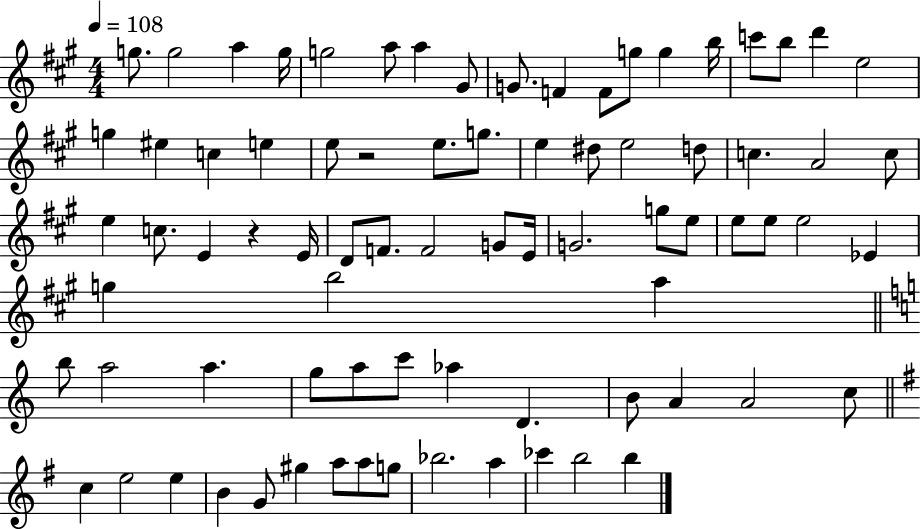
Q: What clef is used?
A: treble